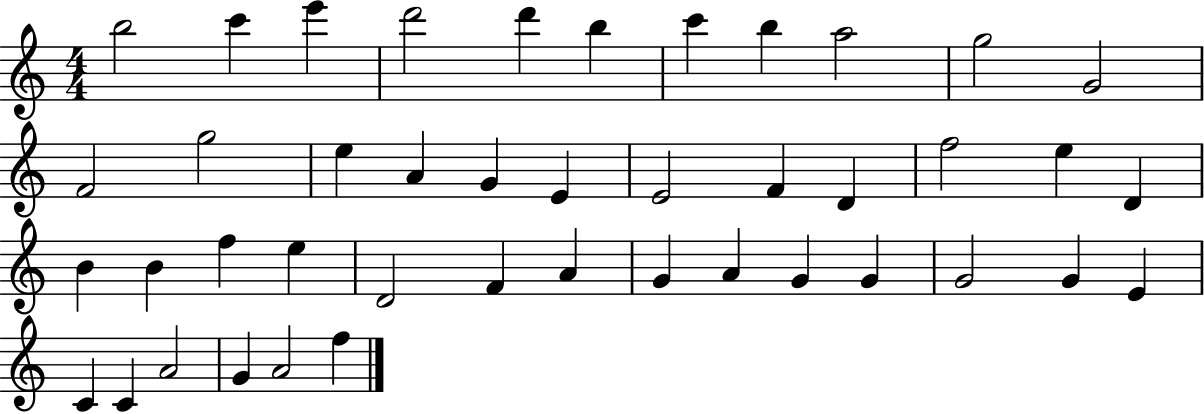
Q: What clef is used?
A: treble